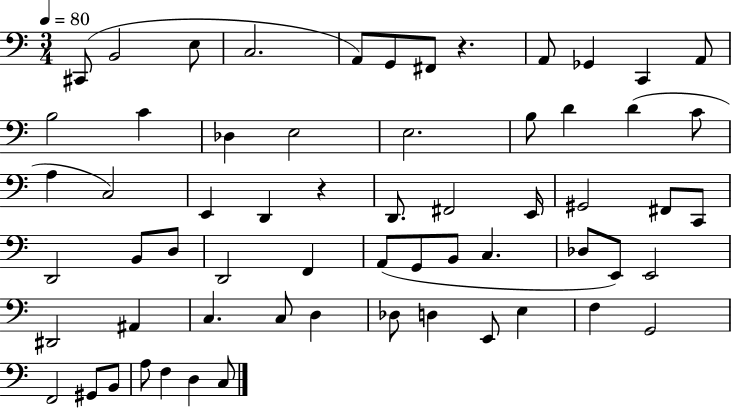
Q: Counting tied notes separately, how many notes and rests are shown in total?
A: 62